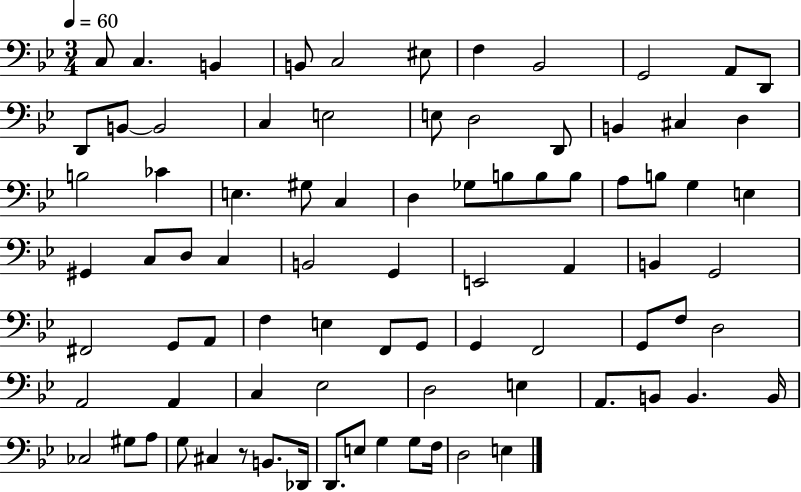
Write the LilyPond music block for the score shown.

{
  \clef bass
  \numericTimeSignature
  \time 3/4
  \key bes \major
  \tempo 4 = 60
  c8 c4. b,4 | b,8 c2 eis8 | f4 bes,2 | g,2 a,8 d,8 | \break d,8 b,8~ b,2 | c4 e2 | e8 d2 d,8 | b,4 cis4 d4 | \break b2 ces'4 | e4. gis8 c4 | d4 ges8 b8 b8 b8 | a8 b8 g4 e4 | \break gis,4 c8 d8 c4 | b,2 g,4 | e,2 a,4 | b,4 g,2 | \break fis,2 g,8 a,8 | f4 e4 f,8 g,8 | g,4 f,2 | g,8 f8 d2 | \break a,2 a,4 | c4 ees2 | d2 e4 | a,8. b,8 b,4. b,16 | \break ces2 gis8 a8 | g8 cis4 r8 b,8. des,16 | d,8. e8 g4 g8 f16 | d2 e4 | \break \bar "|."
}